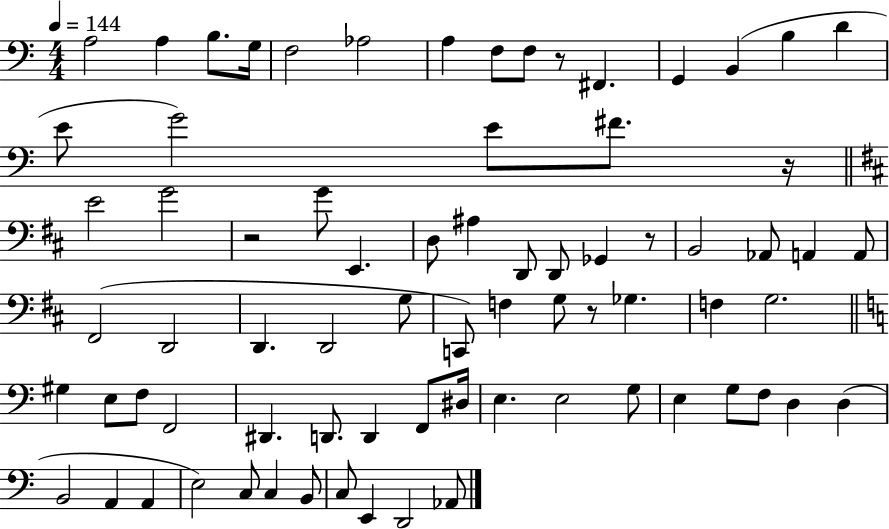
A3/h A3/q B3/e. G3/s F3/h Ab3/h A3/q F3/e F3/e R/e F#2/q. G2/q B2/q B3/q D4/q E4/e G4/h E4/e F#4/e. R/s E4/h G4/h R/h G4/e E2/q. D3/e A#3/q D2/e D2/e Gb2/q R/e B2/h Ab2/e A2/q A2/e F#2/h D2/h D2/q. D2/h G3/e C2/e F3/q G3/e R/e Gb3/q. F3/q G3/h. G#3/q E3/e F3/e F2/h D#2/q. D2/e. D2/q F2/e D#3/s E3/q. E3/h G3/e E3/q G3/e F3/e D3/q D3/q B2/h A2/q A2/q E3/h C3/e C3/q B2/e C3/e E2/q D2/h Ab2/e